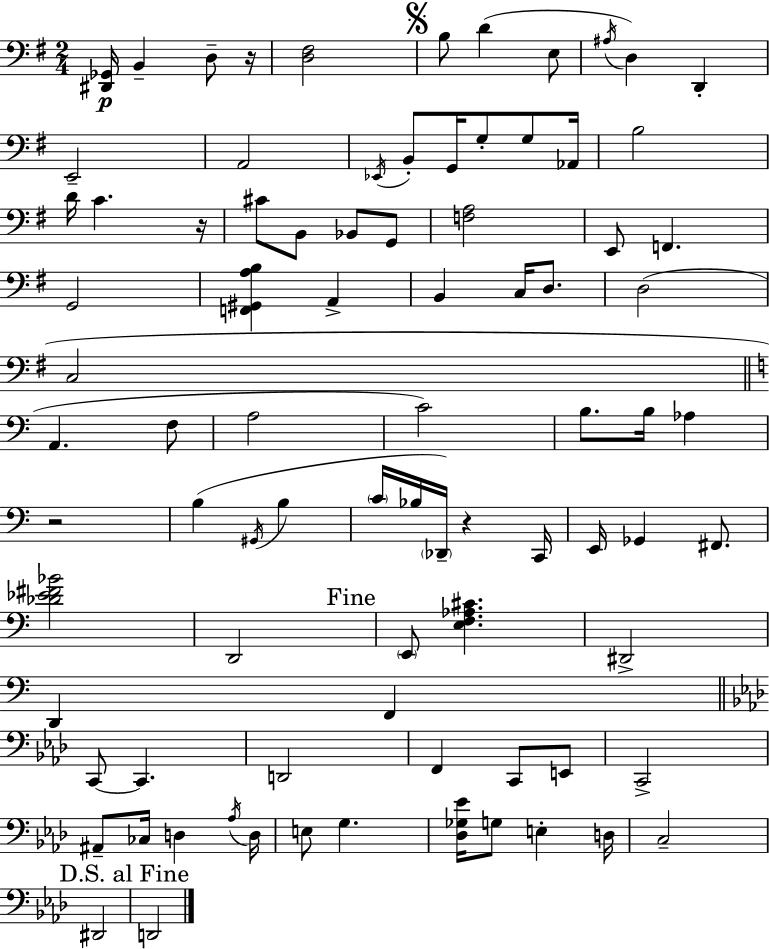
{
  \clef bass
  \numericTimeSignature
  \time 2/4
  \key g \major
  <dis, ges,>16\p b,4-- d8-- r16 | <d fis>2 | \mark \markup { \musicglyph "scripts.segno" } b8 d'4( e8 | \acciaccatura { ais16 }) d4 d,4-. | \break e,2-- | a,2 | \acciaccatura { ees,16 } b,8-. g,16 g8-. g8 aes,16 | b2 | \break d'16 c'4. r16 | cis'8 b,8 bes,8 g,8 | <f a>2 | e,8 f,4. | \break g,2 | <f, gis, a b>4 a,4-> | b,4 c16 d8. | d2( | \break c2 | \bar "||" \break \key a \minor a,4. f8 | a2 | c'2) | b8. b16 aes4 | \break r2 | b4( \acciaccatura { gis,16 } b4 | \parenthesize c'16 bes16 \parenthesize des,16--) r4 c,16 | e,16 ges,4 fis,8. | \break <des' ees' fis' bes'>2 | d,2 | \once \override Score.RehearsalMark.break-visibility = #begin-of-line-invisible \once \override Score.RehearsalMark.self-alignment-X = #RIGHT \mark "Fine" \parenthesize e,8 <e f aes cis'>4. | dis,2-> | \break d,4 f,4 | \bar "||" \break \key f \minor c,8~ c,4. | d,2 | f,4 c,8 e,8 | c,2-> | \break ais,8-- ces16 d4 \acciaccatura { aes16 } d16 | e8 g4. | <des ges ees'>16 g8 e4-. d16 | c2-- | \break dis,2 | d,2 | \once \override Score.RehearsalMark.break-visibility = #begin-of-line-invisible \once \override Score.RehearsalMark.self-alignment-X = #RIGHT \mark "D.S. al Fine" \bar "|."
}